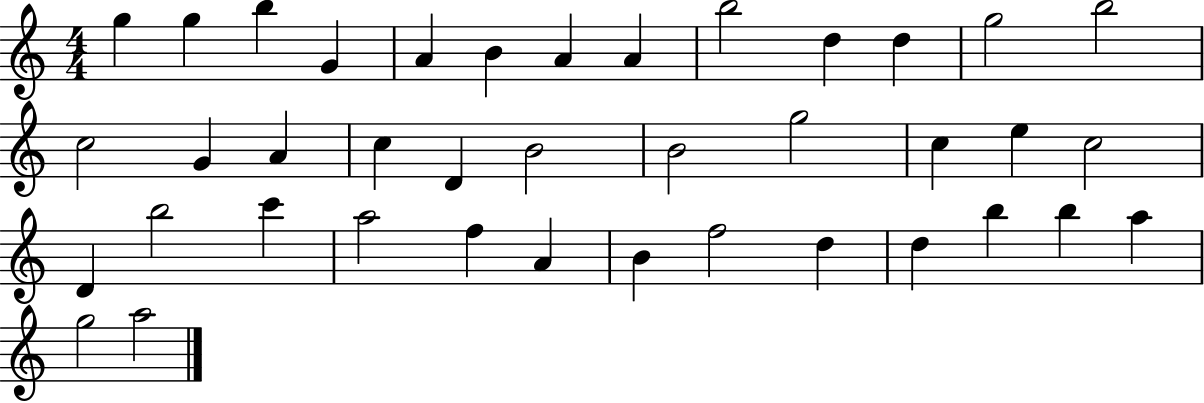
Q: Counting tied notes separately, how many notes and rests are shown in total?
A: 39